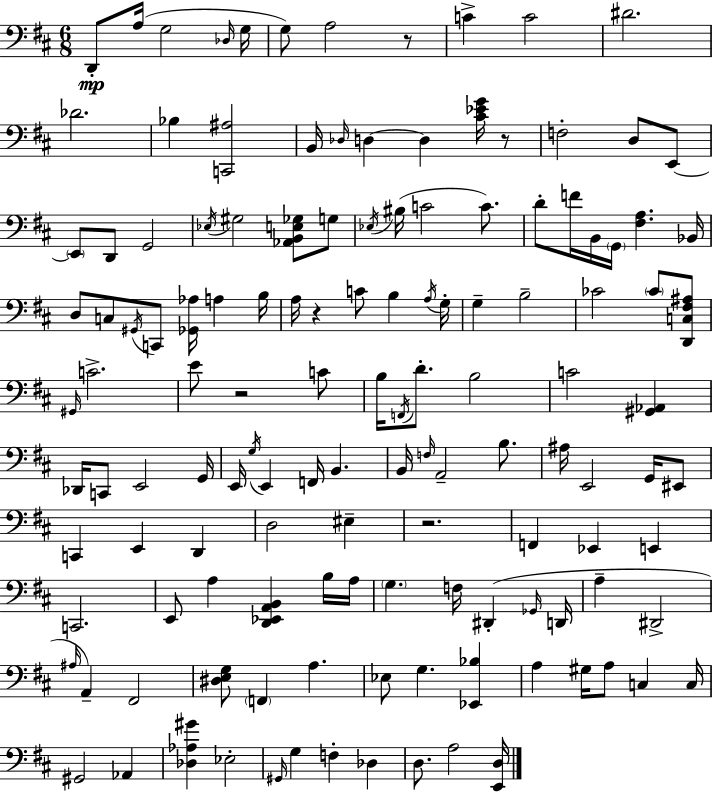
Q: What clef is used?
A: bass